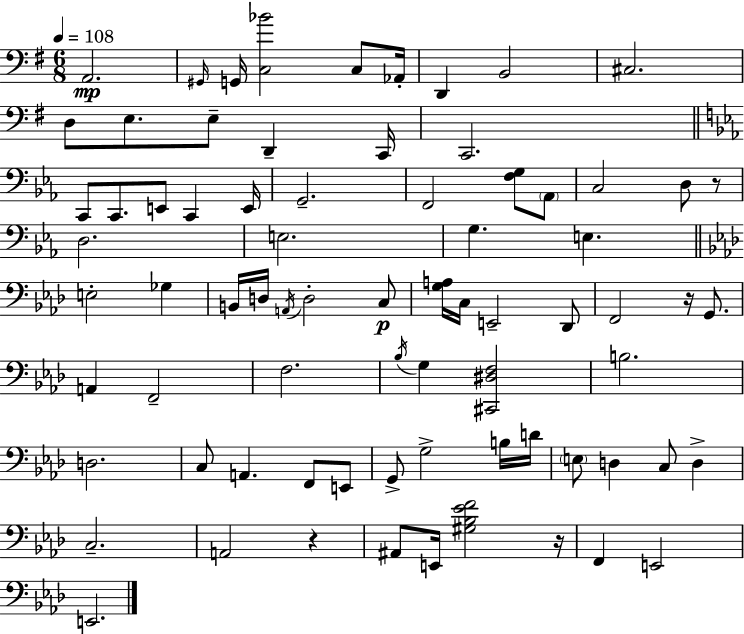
X:1
T:
M:6/8
L:1/8
Q:1/4=108
K:G clef=bass
!mp!A,,6 | {^G,,/2} =G,,/2 [C,_B]4 C, ._A,,/2 | D,,2 B,,4 | ^C,6 |
D, E,3/2 !tenuto!E, !tenuto!D,,2 C,,/2 | C,,6 ||
K:Eb clef=bass
C,, C,,3/2 =E,, C,,2 =E,,/2 | !tenuto!G,,6 | F,,4 [F,G,] A,, | C,4 D, z |
D,6 | =E,6 | G,3 =E,3 ||
K:Ab clef=bass
.=E,4 _G,2 | =B,,/2 =D,/2 {/=A,,/2} .=D,4 !p!C, | [G,=A,]/2 C,/2 !tenuto!=E,,4 D,, | F,,4 z/2 G,,3/2 |
=A,,2 !tenuto!F,,4 | F,6 | {/B,/2} G,2 [^C,,^D,F,]4 | =B,6 |
=D,6 | C, =A,,3 F,, =E,, | !accent!G,, !accent!G,4 =B,/2 =D/2 | =E, =D,2 C, !accent!=D,2 |
!tenuto!C,6 | =A,,4 z2 | ^A,, =E,,/2 [^G,B,_EF]4 z/2 | F,,2 =E,,4 |
=E,,6 |]